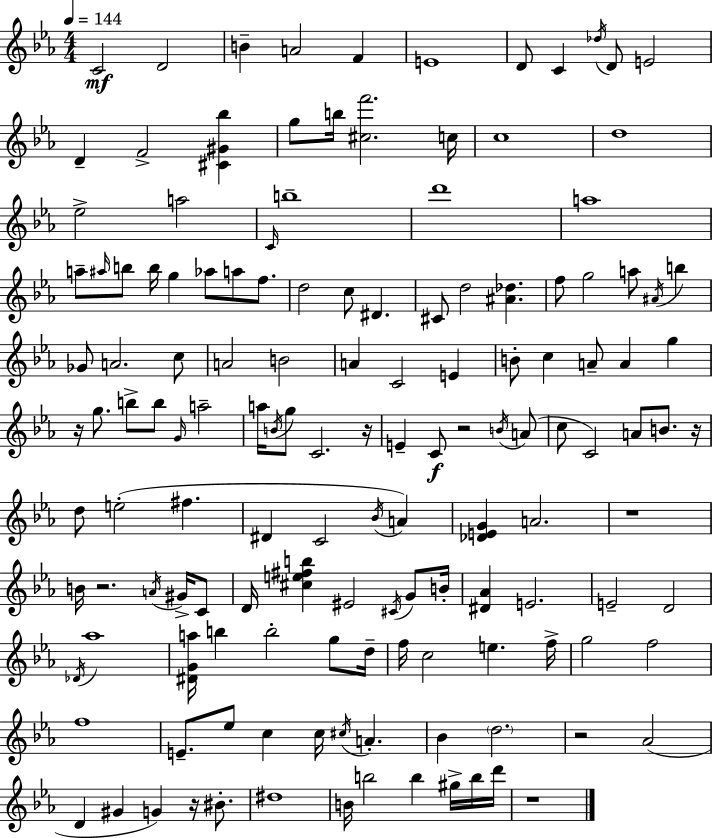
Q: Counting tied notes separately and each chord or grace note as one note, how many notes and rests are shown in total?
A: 141